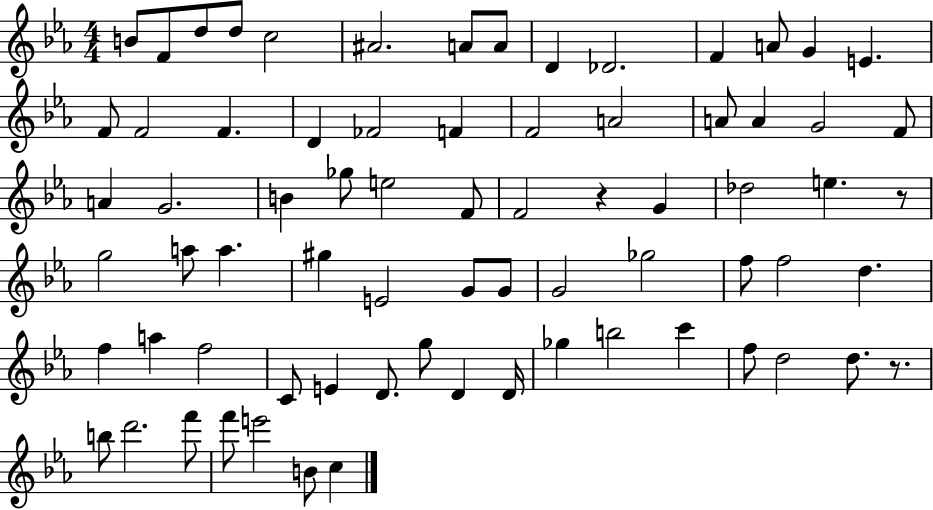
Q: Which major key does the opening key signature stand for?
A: Eb major